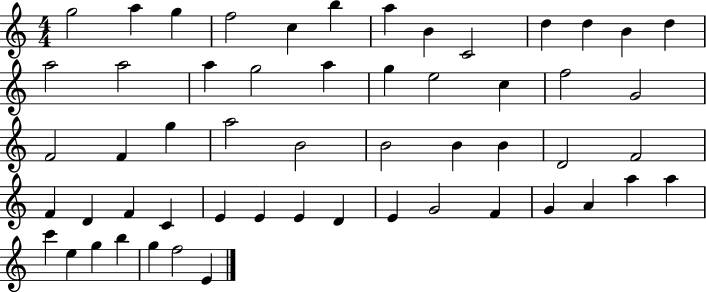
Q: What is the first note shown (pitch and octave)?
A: G5